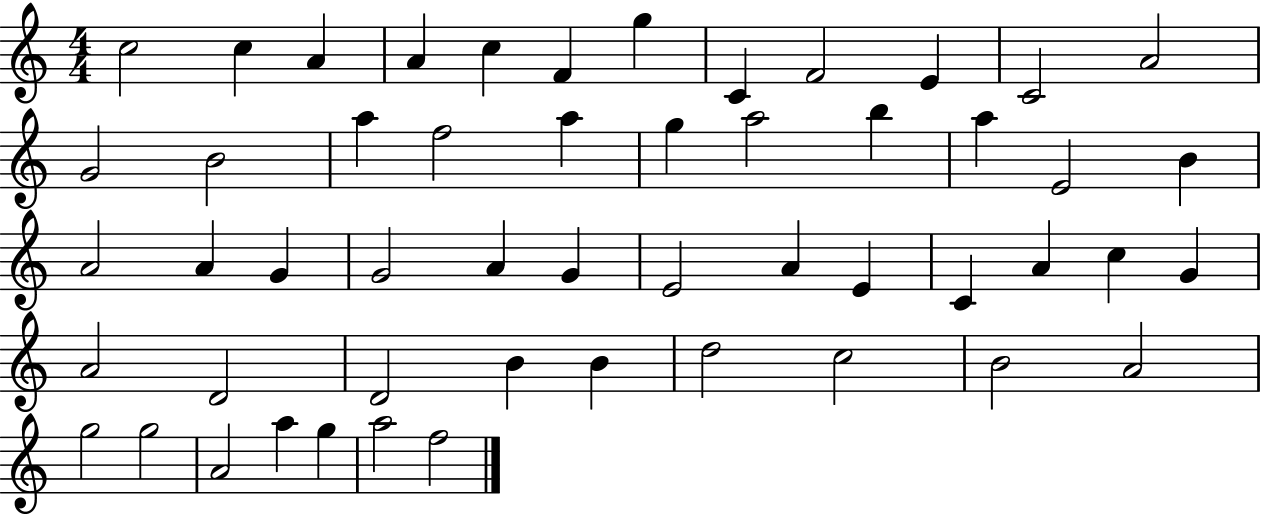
{
  \clef treble
  \numericTimeSignature
  \time 4/4
  \key c \major
  c''2 c''4 a'4 | a'4 c''4 f'4 g''4 | c'4 f'2 e'4 | c'2 a'2 | \break g'2 b'2 | a''4 f''2 a''4 | g''4 a''2 b''4 | a''4 e'2 b'4 | \break a'2 a'4 g'4 | g'2 a'4 g'4 | e'2 a'4 e'4 | c'4 a'4 c''4 g'4 | \break a'2 d'2 | d'2 b'4 b'4 | d''2 c''2 | b'2 a'2 | \break g''2 g''2 | a'2 a''4 g''4 | a''2 f''2 | \bar "|."
}